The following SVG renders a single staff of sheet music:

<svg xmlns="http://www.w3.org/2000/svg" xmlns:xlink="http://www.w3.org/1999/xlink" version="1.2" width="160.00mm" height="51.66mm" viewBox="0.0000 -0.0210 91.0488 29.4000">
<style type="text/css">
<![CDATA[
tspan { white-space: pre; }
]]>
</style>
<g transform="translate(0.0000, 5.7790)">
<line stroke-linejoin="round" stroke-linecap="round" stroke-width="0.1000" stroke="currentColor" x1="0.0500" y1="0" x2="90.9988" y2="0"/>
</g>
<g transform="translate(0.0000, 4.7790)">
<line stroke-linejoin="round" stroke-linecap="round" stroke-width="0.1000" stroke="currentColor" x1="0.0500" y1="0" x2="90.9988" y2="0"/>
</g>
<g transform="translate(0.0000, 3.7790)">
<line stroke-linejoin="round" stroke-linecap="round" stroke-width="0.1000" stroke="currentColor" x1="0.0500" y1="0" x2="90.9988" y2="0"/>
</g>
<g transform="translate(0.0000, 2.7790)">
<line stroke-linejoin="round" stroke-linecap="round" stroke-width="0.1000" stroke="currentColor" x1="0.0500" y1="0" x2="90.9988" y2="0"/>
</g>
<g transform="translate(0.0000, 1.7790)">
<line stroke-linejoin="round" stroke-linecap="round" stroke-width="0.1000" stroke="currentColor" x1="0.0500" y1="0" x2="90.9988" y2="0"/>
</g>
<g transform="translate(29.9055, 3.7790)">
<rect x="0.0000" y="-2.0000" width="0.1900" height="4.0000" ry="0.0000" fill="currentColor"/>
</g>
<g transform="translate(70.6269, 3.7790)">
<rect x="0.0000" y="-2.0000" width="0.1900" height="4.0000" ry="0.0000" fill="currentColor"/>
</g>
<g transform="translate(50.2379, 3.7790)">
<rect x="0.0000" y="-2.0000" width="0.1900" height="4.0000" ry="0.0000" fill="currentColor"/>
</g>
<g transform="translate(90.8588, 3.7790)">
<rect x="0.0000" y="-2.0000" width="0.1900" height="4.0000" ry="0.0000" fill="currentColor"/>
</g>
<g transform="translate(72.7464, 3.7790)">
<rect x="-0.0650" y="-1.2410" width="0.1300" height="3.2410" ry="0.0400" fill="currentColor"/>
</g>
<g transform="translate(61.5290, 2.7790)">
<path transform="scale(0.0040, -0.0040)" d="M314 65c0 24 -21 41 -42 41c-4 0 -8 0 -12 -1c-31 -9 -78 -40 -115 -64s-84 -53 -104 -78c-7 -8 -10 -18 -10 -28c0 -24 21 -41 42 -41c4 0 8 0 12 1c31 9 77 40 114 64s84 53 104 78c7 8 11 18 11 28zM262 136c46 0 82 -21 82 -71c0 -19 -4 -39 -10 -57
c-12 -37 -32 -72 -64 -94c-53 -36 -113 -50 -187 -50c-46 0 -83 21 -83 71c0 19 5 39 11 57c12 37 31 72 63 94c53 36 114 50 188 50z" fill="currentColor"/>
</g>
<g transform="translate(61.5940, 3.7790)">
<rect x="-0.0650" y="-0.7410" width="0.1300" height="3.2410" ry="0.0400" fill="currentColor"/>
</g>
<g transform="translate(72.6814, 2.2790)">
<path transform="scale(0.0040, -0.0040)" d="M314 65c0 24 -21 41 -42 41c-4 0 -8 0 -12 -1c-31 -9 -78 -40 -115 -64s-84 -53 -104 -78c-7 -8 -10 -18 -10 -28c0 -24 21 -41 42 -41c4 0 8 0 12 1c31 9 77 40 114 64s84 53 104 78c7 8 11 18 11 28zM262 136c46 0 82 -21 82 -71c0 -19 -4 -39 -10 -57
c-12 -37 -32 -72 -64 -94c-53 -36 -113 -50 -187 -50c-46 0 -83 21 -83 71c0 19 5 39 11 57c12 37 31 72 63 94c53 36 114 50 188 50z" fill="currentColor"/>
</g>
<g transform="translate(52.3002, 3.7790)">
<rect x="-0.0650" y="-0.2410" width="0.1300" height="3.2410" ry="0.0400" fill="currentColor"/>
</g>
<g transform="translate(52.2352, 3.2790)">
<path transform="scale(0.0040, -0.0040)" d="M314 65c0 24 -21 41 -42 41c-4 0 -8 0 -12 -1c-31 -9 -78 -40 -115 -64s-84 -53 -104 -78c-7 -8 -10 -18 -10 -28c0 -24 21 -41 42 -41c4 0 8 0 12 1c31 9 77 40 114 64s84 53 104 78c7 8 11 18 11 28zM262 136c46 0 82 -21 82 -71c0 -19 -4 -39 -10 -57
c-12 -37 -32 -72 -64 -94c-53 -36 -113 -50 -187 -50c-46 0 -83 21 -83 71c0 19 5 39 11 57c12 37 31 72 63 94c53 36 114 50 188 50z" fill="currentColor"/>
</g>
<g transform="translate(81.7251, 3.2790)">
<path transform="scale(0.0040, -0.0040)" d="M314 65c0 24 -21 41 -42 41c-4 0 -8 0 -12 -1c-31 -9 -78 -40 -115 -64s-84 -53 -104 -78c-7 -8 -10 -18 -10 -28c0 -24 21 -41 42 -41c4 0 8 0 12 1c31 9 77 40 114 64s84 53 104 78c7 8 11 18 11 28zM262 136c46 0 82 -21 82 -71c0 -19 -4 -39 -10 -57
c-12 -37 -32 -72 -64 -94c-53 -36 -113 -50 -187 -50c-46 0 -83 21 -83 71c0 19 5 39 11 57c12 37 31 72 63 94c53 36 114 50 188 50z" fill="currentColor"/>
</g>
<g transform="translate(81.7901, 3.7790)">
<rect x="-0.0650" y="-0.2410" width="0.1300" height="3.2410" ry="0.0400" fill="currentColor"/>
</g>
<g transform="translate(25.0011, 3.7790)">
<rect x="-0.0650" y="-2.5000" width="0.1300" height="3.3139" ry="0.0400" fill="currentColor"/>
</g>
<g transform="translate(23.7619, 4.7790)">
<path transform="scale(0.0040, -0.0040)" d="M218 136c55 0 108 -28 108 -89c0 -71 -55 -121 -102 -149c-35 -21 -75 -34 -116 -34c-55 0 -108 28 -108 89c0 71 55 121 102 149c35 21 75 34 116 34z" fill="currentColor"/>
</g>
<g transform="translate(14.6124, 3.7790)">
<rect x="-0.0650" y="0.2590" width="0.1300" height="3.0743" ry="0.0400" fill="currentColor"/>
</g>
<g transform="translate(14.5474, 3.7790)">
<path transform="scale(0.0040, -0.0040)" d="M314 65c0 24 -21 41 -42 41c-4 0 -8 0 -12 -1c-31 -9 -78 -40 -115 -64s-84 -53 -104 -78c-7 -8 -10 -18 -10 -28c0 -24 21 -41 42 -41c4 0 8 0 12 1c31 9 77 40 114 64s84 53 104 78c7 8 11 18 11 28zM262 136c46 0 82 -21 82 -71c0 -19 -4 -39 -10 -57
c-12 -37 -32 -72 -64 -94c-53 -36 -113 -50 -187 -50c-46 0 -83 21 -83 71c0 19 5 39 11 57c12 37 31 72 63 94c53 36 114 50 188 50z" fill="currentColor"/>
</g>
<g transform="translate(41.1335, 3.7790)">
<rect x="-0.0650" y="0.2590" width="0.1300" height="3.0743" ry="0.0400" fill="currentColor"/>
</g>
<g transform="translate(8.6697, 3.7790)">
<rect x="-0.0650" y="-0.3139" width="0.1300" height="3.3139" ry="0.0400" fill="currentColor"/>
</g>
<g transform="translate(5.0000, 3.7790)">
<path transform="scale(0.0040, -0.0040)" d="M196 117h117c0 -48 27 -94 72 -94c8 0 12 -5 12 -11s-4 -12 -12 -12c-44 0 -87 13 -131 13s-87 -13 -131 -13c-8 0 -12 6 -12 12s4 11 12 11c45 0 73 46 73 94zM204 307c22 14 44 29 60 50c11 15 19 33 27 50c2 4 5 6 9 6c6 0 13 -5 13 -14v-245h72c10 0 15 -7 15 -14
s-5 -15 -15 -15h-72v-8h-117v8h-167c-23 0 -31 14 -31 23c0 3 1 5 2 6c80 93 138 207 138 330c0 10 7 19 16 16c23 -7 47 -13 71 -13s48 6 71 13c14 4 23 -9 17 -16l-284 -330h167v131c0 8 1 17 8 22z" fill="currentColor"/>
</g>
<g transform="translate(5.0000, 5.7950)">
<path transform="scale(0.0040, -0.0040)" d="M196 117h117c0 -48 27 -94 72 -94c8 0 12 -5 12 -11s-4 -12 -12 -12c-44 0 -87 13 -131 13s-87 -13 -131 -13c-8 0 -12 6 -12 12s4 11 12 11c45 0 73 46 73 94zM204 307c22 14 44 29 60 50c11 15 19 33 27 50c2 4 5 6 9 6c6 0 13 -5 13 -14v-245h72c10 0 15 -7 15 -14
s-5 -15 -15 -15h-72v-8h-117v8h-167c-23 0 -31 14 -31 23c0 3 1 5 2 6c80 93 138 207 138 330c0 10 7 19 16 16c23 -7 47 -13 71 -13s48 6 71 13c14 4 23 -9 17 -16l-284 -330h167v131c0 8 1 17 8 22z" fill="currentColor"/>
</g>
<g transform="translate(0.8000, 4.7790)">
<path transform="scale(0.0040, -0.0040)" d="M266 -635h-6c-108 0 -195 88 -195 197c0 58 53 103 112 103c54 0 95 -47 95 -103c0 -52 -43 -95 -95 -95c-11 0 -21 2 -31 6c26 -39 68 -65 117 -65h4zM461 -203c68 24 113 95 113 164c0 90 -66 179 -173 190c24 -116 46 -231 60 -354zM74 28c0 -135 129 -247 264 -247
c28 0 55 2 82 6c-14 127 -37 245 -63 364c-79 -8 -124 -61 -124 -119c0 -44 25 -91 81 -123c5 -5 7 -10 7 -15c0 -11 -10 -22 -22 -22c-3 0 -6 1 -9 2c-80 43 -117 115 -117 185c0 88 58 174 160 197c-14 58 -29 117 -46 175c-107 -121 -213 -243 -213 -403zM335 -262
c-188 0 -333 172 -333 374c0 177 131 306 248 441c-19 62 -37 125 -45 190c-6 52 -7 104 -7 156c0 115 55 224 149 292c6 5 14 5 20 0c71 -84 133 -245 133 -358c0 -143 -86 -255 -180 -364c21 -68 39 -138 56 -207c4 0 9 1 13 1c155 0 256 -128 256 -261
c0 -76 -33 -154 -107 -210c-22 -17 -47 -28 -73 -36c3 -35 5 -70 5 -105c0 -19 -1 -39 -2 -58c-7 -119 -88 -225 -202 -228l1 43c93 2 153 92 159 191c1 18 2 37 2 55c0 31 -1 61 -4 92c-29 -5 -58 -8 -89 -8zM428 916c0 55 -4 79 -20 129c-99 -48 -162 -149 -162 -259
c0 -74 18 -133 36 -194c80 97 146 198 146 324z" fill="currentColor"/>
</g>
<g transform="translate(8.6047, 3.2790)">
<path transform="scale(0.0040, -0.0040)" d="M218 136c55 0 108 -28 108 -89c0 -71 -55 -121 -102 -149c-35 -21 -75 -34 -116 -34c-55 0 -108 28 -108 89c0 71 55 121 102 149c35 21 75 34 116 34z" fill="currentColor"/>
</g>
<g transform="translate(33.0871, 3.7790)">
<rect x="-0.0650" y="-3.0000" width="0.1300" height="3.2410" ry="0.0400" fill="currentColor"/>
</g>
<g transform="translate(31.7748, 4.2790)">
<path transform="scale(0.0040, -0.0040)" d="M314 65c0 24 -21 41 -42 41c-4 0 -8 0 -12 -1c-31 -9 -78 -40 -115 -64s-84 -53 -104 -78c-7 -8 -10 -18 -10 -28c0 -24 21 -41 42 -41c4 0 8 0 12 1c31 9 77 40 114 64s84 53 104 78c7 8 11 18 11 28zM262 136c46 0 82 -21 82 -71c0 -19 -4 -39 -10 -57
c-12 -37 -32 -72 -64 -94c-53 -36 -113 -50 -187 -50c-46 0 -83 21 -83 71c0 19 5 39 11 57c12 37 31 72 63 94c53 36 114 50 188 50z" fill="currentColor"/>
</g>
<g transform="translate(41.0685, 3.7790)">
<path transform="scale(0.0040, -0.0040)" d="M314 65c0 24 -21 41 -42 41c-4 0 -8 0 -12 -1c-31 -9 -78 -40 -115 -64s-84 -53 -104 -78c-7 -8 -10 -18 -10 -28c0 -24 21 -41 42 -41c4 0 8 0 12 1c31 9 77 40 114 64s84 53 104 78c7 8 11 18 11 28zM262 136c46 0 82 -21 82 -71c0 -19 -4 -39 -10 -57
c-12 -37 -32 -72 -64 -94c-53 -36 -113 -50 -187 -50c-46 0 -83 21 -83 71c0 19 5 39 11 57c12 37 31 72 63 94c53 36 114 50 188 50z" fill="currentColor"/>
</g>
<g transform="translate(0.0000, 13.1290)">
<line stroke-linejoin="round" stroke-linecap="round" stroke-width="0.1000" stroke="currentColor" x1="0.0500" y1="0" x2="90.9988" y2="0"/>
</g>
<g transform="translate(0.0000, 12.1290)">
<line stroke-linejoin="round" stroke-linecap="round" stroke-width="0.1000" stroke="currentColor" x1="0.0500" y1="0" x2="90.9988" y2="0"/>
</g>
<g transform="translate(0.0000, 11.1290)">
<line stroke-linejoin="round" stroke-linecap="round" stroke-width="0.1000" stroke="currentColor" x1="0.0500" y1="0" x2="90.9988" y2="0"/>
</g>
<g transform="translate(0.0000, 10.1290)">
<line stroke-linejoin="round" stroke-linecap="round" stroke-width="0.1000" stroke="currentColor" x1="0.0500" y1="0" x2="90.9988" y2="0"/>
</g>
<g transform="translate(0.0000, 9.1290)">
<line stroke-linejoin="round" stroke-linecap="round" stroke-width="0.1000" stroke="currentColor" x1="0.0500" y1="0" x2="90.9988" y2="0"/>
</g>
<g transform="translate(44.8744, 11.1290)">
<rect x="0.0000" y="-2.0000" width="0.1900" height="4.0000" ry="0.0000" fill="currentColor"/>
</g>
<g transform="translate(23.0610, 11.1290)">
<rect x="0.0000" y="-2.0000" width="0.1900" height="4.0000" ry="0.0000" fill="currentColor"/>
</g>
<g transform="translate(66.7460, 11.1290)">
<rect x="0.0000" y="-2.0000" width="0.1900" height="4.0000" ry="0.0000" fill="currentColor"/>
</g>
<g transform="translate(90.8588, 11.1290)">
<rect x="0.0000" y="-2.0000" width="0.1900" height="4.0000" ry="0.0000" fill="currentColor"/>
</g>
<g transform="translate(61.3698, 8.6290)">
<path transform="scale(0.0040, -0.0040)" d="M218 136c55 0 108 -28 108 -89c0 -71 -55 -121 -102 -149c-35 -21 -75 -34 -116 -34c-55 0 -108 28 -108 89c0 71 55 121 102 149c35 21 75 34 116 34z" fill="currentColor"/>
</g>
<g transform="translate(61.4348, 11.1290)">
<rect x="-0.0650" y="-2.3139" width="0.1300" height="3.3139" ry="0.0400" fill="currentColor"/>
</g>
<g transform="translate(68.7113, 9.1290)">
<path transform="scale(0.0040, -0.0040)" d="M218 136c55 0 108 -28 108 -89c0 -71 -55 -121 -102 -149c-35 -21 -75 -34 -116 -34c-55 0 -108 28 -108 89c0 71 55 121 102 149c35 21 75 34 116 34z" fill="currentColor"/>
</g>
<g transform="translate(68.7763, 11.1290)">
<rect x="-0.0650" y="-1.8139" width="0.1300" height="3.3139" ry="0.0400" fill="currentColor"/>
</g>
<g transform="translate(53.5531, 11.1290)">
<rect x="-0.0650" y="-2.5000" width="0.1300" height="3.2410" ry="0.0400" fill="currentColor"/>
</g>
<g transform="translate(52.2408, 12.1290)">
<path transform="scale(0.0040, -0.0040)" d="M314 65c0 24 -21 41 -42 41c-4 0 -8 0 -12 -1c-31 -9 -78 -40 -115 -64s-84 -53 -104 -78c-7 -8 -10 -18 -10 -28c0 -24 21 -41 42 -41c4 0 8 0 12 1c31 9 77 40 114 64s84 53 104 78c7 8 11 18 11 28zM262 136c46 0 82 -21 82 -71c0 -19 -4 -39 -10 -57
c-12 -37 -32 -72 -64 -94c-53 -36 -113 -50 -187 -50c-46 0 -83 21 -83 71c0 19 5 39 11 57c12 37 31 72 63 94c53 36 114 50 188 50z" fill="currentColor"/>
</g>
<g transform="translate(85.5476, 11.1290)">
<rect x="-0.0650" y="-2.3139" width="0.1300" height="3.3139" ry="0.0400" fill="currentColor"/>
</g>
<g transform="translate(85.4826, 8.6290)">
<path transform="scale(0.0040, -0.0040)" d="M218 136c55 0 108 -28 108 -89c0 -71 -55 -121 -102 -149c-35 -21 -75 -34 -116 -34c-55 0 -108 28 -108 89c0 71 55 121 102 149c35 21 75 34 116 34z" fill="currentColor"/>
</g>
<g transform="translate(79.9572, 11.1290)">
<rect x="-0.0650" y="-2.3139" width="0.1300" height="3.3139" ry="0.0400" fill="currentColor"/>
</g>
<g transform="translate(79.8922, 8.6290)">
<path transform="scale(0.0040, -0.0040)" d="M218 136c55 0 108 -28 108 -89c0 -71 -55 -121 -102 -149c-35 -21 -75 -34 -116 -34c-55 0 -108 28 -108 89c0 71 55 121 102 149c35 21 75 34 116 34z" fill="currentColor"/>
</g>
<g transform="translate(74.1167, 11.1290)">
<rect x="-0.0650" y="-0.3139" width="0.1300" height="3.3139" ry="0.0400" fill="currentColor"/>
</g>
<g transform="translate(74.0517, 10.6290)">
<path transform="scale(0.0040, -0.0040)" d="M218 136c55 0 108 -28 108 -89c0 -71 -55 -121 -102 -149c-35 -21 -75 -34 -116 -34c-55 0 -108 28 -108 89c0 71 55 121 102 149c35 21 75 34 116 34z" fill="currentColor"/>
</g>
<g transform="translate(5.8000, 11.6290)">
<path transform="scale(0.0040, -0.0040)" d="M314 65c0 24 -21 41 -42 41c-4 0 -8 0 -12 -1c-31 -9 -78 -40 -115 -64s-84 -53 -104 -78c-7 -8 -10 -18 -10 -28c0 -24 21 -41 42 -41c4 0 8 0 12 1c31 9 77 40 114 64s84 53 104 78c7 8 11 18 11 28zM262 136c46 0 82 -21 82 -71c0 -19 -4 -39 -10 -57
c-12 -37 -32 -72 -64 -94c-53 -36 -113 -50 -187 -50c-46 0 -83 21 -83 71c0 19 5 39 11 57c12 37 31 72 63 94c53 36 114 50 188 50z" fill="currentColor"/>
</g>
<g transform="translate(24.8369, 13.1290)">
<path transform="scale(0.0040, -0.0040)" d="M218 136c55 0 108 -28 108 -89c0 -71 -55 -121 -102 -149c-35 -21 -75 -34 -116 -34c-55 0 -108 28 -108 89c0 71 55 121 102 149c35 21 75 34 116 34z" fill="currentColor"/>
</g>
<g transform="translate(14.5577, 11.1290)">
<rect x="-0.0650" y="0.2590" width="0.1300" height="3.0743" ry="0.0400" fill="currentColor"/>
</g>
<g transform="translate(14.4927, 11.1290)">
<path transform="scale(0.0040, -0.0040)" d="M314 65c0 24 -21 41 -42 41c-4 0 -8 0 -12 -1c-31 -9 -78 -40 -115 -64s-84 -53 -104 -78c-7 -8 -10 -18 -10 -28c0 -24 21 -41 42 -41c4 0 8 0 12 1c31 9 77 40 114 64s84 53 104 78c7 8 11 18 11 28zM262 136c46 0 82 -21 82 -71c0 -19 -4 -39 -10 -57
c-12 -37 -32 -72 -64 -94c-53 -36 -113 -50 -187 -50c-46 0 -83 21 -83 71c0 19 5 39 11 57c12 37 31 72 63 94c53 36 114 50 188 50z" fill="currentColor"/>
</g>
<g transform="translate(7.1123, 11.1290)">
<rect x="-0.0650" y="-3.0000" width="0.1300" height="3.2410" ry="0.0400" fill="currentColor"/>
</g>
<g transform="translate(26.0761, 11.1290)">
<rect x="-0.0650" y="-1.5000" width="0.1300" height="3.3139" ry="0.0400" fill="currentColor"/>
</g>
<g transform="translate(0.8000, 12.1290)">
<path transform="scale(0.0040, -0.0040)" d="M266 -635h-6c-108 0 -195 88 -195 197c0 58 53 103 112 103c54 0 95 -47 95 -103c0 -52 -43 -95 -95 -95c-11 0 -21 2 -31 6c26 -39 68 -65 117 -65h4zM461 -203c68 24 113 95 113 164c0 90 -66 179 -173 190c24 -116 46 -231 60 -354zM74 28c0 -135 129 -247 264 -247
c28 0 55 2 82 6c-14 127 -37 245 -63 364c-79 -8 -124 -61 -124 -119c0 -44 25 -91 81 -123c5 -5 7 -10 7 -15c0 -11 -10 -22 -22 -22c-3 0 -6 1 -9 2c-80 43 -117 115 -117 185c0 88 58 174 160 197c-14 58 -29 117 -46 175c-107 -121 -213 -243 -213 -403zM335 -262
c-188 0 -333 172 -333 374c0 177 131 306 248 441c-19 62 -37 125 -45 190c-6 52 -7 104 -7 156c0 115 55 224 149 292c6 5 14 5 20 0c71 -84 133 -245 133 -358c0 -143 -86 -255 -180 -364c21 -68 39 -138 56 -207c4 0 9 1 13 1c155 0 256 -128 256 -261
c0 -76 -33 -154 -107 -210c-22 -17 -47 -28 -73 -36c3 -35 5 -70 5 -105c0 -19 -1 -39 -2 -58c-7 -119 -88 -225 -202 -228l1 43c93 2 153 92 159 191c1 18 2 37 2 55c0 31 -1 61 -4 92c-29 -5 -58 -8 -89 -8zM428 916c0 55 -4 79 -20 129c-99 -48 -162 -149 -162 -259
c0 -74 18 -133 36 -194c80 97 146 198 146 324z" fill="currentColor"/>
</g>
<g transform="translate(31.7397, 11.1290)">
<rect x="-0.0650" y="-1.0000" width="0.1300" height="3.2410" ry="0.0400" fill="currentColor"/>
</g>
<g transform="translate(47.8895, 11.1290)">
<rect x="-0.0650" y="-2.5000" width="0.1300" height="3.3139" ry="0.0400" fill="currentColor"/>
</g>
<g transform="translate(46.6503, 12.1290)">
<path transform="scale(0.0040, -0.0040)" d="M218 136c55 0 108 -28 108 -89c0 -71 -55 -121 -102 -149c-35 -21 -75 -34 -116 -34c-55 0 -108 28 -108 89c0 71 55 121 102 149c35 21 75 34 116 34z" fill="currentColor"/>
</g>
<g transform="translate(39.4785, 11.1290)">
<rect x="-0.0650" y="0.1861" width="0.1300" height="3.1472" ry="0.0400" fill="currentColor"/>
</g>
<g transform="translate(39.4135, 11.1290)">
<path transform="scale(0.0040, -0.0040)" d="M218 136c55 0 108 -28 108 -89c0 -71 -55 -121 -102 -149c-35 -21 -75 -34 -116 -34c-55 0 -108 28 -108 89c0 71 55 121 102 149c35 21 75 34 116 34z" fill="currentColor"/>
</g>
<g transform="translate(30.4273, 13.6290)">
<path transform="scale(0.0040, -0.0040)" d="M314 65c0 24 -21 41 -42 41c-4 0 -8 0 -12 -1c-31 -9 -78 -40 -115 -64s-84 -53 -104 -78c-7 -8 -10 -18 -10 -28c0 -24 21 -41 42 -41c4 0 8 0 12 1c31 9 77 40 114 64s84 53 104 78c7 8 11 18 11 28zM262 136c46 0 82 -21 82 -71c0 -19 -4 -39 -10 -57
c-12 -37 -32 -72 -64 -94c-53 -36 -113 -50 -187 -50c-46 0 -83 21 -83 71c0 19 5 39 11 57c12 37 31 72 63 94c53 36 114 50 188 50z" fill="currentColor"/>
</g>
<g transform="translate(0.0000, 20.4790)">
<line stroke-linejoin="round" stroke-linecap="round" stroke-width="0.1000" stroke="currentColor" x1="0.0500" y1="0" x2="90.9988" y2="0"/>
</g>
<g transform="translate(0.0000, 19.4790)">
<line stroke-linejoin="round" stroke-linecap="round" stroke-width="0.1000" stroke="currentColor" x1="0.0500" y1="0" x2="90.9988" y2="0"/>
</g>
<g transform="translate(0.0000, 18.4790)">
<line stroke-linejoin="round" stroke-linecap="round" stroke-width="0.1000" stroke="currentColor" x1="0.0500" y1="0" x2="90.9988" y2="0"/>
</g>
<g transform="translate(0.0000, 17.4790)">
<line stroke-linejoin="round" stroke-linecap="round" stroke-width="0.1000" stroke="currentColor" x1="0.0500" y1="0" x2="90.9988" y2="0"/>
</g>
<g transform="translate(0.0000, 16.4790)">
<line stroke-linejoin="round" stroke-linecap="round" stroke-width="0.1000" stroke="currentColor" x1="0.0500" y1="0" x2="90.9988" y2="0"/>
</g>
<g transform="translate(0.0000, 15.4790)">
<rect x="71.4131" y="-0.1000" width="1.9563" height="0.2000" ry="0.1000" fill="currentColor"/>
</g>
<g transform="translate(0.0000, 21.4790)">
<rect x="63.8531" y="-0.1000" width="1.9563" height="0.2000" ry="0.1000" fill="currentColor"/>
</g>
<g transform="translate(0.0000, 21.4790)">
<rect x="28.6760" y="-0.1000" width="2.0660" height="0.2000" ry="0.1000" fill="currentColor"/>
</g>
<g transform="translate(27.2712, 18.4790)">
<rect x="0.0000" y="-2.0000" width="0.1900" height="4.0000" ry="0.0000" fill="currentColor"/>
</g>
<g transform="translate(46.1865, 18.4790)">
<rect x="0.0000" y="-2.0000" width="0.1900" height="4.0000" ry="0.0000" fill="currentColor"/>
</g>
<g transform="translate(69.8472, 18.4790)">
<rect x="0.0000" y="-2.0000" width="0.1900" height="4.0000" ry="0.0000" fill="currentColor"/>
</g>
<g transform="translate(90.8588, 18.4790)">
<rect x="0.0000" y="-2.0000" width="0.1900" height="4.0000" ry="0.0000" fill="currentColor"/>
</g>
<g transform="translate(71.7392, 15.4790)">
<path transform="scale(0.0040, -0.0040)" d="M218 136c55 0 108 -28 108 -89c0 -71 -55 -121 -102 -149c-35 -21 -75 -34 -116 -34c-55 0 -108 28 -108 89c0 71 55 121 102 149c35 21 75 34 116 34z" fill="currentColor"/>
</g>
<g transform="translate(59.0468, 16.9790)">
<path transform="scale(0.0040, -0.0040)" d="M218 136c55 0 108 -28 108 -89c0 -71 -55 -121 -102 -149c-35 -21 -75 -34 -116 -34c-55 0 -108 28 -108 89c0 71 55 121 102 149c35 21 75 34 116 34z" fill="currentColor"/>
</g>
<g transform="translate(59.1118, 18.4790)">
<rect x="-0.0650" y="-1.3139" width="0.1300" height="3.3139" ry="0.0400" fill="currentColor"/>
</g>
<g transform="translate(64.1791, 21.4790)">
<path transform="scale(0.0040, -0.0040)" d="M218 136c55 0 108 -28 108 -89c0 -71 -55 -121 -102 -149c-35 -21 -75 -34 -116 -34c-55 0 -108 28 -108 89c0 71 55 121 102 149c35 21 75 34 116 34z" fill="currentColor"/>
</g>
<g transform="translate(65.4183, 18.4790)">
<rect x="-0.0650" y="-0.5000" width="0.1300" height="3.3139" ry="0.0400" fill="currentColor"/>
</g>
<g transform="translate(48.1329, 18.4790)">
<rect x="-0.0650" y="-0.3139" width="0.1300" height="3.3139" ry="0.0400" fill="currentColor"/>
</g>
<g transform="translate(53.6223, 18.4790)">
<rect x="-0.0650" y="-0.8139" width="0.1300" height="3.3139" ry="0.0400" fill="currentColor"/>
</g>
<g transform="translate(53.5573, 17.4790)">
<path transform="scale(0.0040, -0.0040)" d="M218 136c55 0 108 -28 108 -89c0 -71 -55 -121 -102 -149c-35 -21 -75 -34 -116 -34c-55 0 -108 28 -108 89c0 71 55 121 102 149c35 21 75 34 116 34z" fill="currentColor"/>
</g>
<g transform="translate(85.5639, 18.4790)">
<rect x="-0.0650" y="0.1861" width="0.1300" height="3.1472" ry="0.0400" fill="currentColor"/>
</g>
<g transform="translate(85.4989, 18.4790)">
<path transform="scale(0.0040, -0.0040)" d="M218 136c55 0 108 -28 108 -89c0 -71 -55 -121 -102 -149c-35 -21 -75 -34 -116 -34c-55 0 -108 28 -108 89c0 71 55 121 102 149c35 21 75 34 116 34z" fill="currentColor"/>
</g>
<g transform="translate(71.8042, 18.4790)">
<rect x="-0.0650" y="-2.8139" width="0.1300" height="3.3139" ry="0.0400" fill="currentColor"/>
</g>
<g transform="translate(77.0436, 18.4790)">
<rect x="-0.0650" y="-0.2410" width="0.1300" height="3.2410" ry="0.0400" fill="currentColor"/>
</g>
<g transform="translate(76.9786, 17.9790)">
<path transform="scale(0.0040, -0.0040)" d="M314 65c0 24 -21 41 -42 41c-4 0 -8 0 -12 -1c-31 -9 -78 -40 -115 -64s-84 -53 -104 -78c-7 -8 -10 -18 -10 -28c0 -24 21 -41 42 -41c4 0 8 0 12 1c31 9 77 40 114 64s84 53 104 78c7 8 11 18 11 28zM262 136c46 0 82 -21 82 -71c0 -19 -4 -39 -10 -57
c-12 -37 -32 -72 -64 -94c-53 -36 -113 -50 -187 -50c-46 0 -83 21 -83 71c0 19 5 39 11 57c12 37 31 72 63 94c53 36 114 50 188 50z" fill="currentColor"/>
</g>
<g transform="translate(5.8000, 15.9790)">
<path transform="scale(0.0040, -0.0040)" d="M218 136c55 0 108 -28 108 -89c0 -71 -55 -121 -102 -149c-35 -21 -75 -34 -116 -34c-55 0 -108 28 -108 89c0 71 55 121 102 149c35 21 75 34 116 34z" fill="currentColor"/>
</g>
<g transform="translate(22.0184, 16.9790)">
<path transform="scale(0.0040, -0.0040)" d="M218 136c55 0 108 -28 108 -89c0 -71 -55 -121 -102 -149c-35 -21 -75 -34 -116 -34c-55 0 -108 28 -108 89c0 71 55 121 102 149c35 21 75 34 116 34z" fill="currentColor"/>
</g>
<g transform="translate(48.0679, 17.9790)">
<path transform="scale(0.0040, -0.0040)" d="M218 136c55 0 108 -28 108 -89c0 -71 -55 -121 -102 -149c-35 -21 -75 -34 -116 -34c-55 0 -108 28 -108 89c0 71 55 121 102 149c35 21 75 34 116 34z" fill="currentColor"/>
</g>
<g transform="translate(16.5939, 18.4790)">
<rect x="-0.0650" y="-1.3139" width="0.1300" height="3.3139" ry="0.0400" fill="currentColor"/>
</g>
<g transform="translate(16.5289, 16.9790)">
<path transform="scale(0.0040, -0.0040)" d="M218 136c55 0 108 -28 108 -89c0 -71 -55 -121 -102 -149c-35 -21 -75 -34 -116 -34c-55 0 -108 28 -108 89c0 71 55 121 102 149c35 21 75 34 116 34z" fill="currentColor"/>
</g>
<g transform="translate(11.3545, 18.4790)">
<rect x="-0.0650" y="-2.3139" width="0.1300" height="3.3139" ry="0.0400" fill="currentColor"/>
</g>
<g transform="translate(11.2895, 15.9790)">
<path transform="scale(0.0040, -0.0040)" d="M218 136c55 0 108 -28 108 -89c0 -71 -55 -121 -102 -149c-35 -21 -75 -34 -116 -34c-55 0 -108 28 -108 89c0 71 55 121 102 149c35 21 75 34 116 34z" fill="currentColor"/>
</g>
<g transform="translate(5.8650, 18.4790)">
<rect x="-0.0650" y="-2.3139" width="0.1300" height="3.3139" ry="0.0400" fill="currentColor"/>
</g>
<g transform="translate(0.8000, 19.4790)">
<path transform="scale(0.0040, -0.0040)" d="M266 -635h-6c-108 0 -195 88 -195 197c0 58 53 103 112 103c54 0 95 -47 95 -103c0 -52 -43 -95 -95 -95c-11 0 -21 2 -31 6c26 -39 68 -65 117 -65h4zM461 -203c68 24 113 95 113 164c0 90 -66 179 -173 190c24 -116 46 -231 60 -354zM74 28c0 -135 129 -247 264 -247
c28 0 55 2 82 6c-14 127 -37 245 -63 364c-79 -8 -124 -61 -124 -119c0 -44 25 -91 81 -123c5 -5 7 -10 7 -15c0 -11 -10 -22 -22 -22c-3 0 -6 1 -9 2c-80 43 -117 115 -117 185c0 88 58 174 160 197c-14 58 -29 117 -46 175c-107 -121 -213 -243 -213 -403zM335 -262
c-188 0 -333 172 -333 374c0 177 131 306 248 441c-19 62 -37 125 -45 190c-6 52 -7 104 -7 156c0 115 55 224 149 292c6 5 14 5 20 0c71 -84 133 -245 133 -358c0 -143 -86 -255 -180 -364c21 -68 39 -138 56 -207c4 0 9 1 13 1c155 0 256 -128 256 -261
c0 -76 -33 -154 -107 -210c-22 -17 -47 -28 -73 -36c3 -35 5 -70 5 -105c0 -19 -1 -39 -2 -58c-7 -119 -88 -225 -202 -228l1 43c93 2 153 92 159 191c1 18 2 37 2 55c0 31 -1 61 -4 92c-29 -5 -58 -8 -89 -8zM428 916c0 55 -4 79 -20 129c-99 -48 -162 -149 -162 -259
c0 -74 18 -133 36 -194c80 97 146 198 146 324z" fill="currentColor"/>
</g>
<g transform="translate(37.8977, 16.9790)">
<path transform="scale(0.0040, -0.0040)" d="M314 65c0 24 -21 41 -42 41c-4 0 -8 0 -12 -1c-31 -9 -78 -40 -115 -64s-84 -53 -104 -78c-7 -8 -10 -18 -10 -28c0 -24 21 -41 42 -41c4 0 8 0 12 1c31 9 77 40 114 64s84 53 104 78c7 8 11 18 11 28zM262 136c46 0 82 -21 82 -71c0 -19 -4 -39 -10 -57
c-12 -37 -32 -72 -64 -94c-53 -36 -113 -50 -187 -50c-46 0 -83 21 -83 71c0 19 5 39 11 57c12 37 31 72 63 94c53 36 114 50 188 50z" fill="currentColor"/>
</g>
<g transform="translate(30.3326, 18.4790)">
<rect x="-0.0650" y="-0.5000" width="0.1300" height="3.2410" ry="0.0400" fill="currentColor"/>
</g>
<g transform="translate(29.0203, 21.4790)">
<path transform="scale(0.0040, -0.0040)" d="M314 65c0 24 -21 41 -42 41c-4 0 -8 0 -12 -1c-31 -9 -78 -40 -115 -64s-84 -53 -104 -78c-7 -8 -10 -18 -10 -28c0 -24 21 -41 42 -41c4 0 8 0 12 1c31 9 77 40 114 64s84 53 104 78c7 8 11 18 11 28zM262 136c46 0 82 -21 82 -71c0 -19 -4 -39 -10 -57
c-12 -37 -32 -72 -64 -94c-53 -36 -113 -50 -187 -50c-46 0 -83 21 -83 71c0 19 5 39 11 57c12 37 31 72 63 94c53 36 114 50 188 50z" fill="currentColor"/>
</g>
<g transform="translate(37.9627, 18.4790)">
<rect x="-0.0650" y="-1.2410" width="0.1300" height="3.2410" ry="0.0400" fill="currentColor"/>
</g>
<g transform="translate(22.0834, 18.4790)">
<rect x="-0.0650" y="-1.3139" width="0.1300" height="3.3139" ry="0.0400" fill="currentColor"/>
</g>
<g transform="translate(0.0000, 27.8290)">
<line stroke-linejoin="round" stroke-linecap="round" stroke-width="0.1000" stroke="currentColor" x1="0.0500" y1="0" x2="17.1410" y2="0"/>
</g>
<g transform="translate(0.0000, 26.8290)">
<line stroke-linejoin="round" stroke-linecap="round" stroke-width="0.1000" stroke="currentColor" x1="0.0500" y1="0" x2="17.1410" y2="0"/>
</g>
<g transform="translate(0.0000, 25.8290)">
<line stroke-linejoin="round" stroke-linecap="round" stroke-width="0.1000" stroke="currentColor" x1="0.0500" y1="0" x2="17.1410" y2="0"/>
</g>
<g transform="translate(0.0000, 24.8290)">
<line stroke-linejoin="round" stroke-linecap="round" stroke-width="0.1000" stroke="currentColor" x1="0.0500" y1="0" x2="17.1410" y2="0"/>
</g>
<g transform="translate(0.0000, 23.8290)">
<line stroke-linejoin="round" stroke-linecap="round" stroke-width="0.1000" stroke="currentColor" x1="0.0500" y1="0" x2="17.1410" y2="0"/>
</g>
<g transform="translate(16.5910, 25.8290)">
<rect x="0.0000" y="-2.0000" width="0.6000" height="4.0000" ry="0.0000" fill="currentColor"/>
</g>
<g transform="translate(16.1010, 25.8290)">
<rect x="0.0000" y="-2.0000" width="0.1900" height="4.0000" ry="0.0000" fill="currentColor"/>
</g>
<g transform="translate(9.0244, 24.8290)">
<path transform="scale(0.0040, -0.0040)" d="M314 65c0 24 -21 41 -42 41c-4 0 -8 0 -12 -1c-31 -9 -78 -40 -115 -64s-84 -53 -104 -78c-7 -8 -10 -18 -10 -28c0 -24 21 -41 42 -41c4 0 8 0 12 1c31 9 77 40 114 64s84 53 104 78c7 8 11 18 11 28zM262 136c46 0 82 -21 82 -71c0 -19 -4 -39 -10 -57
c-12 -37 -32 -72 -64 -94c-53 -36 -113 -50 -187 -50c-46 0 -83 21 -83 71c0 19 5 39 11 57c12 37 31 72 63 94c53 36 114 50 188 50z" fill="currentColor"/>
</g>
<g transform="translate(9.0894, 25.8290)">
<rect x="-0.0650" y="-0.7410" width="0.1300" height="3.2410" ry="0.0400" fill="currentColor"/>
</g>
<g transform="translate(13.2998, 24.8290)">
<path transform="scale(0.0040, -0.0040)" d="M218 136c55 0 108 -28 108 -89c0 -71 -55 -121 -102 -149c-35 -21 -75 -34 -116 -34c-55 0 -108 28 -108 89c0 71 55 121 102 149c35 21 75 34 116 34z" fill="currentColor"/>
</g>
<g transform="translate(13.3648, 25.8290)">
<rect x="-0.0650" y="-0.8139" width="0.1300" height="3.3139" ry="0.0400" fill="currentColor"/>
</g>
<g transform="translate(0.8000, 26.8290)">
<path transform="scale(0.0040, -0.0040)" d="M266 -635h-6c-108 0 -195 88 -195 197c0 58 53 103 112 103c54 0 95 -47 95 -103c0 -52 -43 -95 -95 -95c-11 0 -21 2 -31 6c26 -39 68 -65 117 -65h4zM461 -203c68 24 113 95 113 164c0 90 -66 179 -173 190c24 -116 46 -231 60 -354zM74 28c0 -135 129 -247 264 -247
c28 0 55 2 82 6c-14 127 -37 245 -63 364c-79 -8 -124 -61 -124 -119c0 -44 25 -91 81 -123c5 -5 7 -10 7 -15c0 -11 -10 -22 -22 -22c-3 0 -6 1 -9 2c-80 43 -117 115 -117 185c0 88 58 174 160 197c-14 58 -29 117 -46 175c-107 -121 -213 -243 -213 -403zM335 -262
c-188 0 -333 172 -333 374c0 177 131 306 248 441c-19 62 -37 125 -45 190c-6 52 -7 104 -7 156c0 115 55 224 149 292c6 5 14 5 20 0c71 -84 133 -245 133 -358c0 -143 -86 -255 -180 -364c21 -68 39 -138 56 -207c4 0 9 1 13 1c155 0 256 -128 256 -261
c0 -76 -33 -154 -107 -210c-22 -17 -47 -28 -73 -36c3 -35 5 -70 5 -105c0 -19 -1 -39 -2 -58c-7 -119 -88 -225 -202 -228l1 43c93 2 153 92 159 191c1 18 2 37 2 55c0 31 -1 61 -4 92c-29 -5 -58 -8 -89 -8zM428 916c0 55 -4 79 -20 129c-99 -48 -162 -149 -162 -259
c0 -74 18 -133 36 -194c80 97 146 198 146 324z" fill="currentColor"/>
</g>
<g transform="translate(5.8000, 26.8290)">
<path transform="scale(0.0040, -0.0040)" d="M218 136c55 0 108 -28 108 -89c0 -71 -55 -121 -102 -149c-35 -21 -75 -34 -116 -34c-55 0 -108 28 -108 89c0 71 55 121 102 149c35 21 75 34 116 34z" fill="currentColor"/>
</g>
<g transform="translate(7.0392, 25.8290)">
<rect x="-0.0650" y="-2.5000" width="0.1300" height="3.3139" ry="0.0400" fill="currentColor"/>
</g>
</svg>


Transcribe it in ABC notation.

X:1
T:
M:4/4
L:1/8
K:C
c2 B4 G2 | A4 B4 | c4 d4 | e4 c4 |
A4 B4 | E2 D4 B2 | G2 G4 g2 | f2 c2 g2 g2 |
g2 g2 e2 e2 | C4 e4 | c2 d2 e2 C2 | a2 c4 B2 |
G2 d4 d2 |]